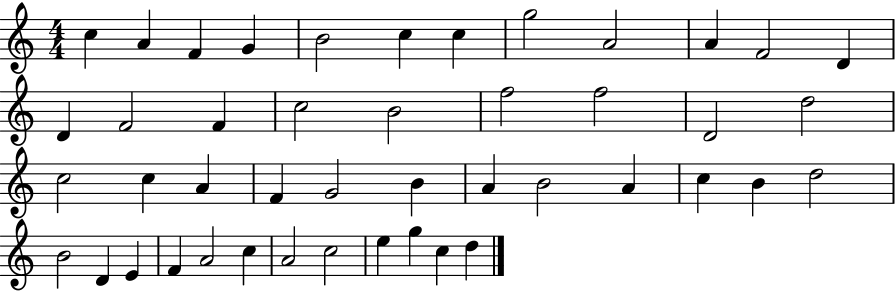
C5/q A4/q F4/q G4/q B4/h C5/q C5/q G5/h A4/h A4/q F4/h D4/q D4/q F4/h F4/q C5/h B4/h F5/h F5/h D4/h D5/h C5/h C5/q A4/q F4/q G4/h B4/q A4/q B4/h A4/q C5/q B4/q D5/h B4/h D4/q E4/q F4/q A4/h C5/q A4/h C5/h E5/q G5/q C5/q D5/q